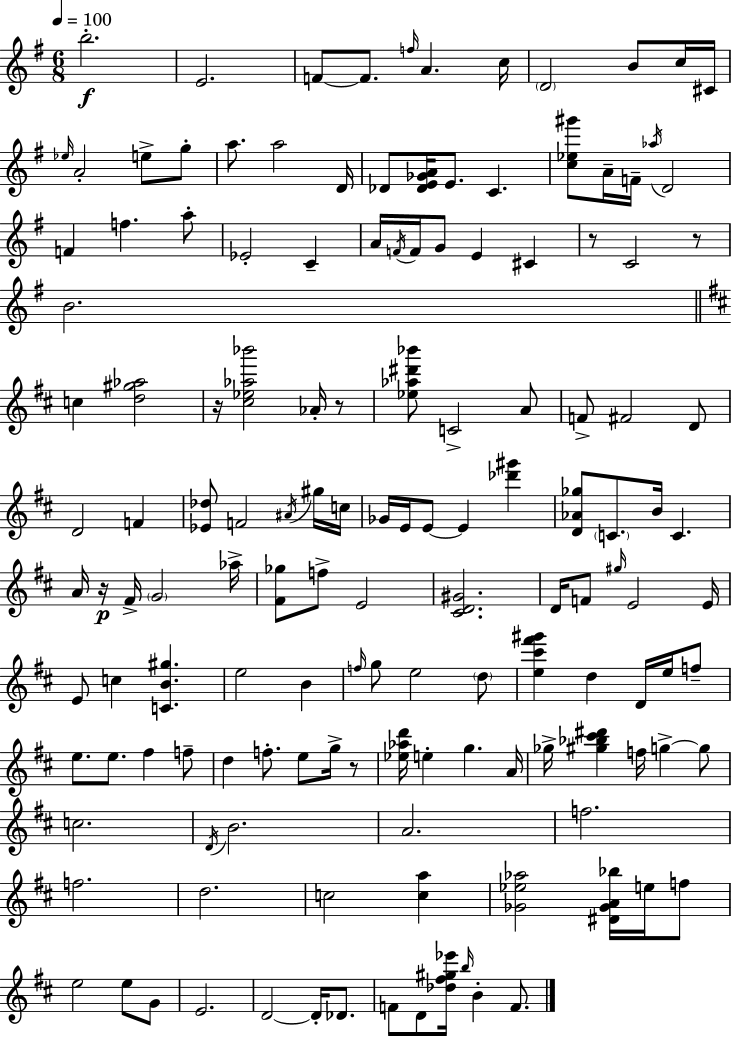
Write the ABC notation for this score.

X:1
T:
M:6/8
L:1/8
Q:1/4=100
K:Em
!f!.b6 | E6 | =F- =F3/2 {=f/2} A3 c/2 | D4 B c/2 ^C/2 |
{_e/2} .A4 !accent!=e .g | a3/2 a4 D/2 | _D [_DE_GA]/2 E3/2 C3 | [c_e^g'] !tenuto!A/2 !tenuto!=F/2 {/_a/2} D4 |
=F2 =f3 .a | ._E4 !tenuto!C2 | A/2 {/=F/2} =F/2 G E2 ^C2 | z C4 z |
B6 ||
K:Bm
=c2 [d^g_a]4 | z/2 [c_e_a_b']4 ._A/2 z | [_e_a^d'_b'] !accent!=C4 =A | !accent!=F ^F4 D |
D4 =F2 | [_E_d] =F4 {/^A/2} ^g/2 =c/2 | _G/2 E/2 E- E2 [_d'^g']2 | [D_A_g] =C3/2 B/2 =C3 |
A/2 !p!z/2 !accent!F/2 G4 !accent!_a/2 | [F_g] !accent!=f E4 | [CD^G]6 | D/2 =F {^g/2} E4 E/2 |
E =c2 [=CB^g]3 | e4 B2 | {=f/2} g e4 d | [ec'f'^g']2 d2 D/2 e/2 !tenuto!=f |
e3/2 e3/2 f2 !tenuto!=f | d2 .=f3/2 e !accent!g/2 z | [_e_ad']/2 .=e2 g3 =A/2 | !accent!_g/2 [^g_bc'^d']2 =f/2 !accent!=g2- =g |
=c6 | {/D/2} B6 | A6 | =f6 |
=f6 | d6 | =c4 [=ca]2 | [_G_e_a]4 [^D_G=A_b]/2 =e/2 =f |
e4 e G | E6 | D4- .D/2 _D3/2 | =F D [_d^f^g_e']/2 {b/2} .B2 =F3/2 |]